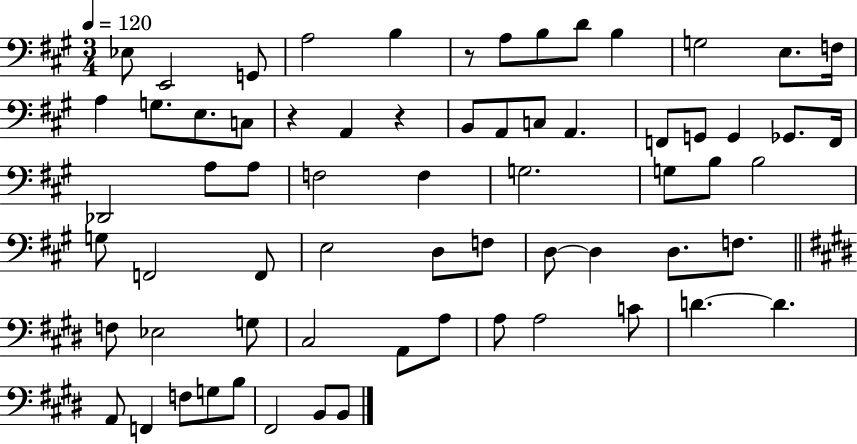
{
  \clef bass
  \numericTimeSignature
  \time 3/4
  \key a \major
  \tempo 4 = 120
  ees8 e,2 g,8 | a2 b4 | r8 a8 b8 d'8 b4 | g2 e8. f16 | \break a4 g8. e8. c8 | r4 a,4 r4 | b,8 a,8 c8 a,4. | f,8 g,8 g,4 ges,8. f,16 | \break des,2 a8 a8 | f2 f4 | g2. | g8 b8 b2 | \break g8 f,2 f,8 | e2 d8 f8 | d8~ d4 d8. f8. | \bar "||" \break \key e \major f8 ees2 g8 | cis2 a,8 a8 | a8 a2 c'8 | d'4.~ d'4. | \break a,8 f,4 f8 g8 b8 | fis,2 b,8 b,8 | \bar "|."
}